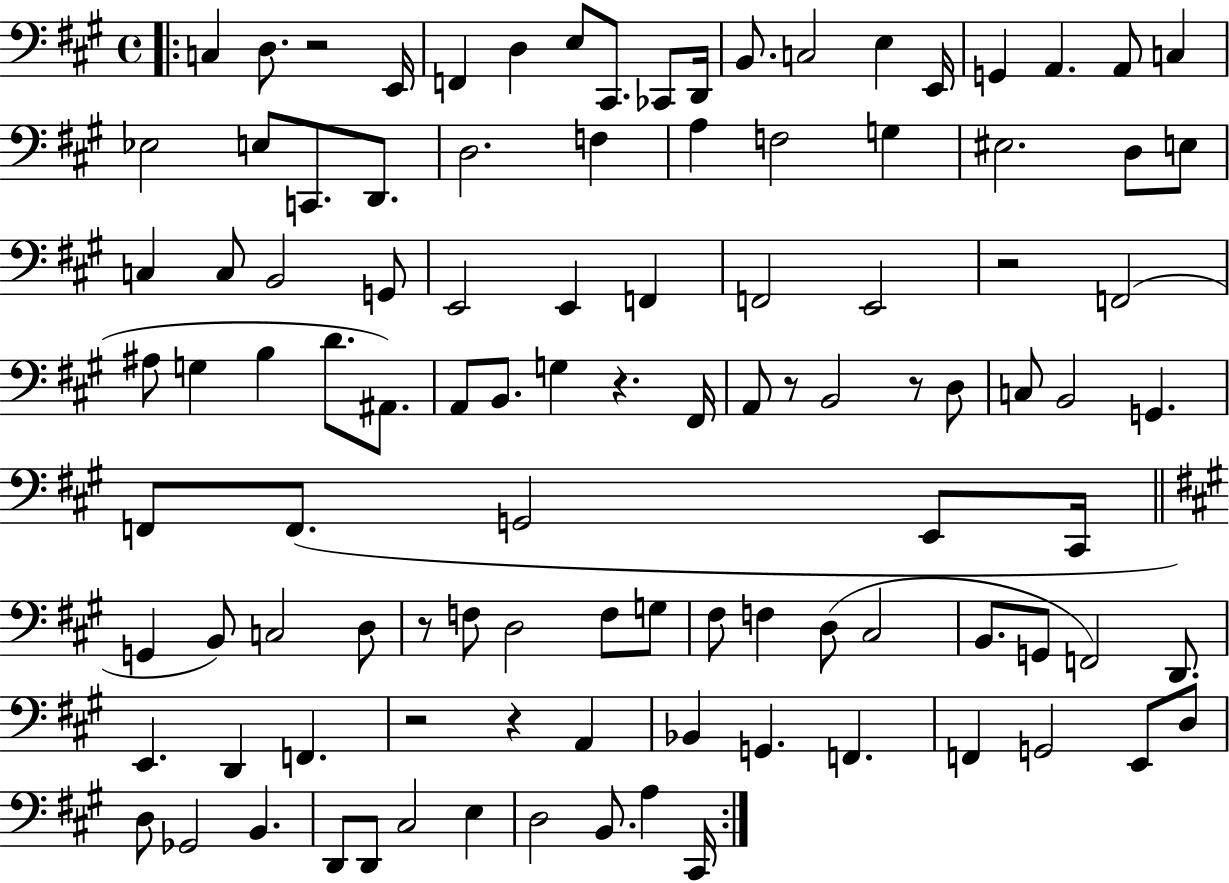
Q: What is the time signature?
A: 4/4